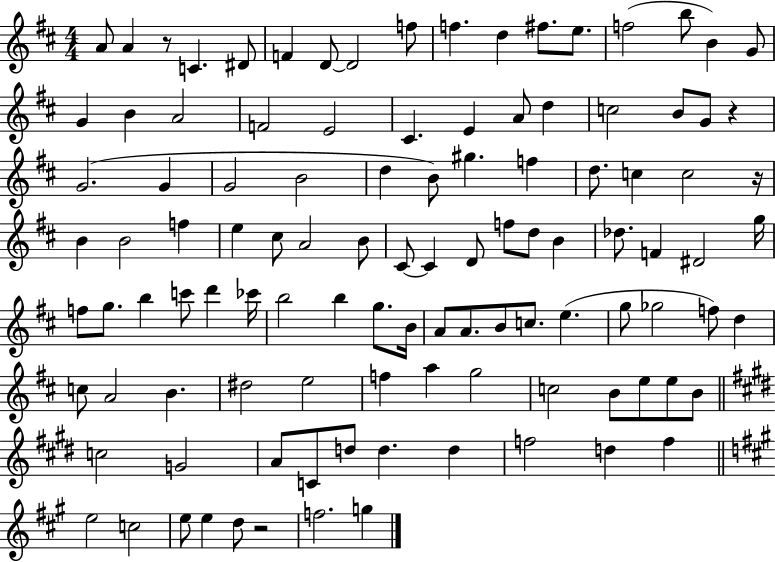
X:1
T:
M:4/4
L:1/8
K:D
A A2 z =C3 ^D | =F2 D- D4 =f | =f3 d2 ^f3/2 e3/2 | (=f4 b B2) G |
G2 B2 A4 | =F4 E4 | C3 E2 A d2 | =c4 B G z2 |
(G6 G2 | G4 B4 | d2 B) ^g3 =f2 | d3/2 =c2 =c4 z/2 |
B2 B4 =f2 | e2 c A4 B | C- C2 D =f d B2 | _d3/2 =F2 ^D4 g/2 |
=f g3/2 b2 =c' d'2 _c'/2 | b4 b2 g3/2 B/2 | A A3/2 B =c3/2 (e3 | g _g4 =f) d2 |
=c A4 B3 | ^d4 e4 | =f2 a2 g4 | =c4 B e e B ||
K:E
=c4 =G4 | A =C =d =d3 =d2 | =f4 =d2 =f2 ||
K:A
e4 =c4 | e e2 d z4 | =f6 =g2 |]